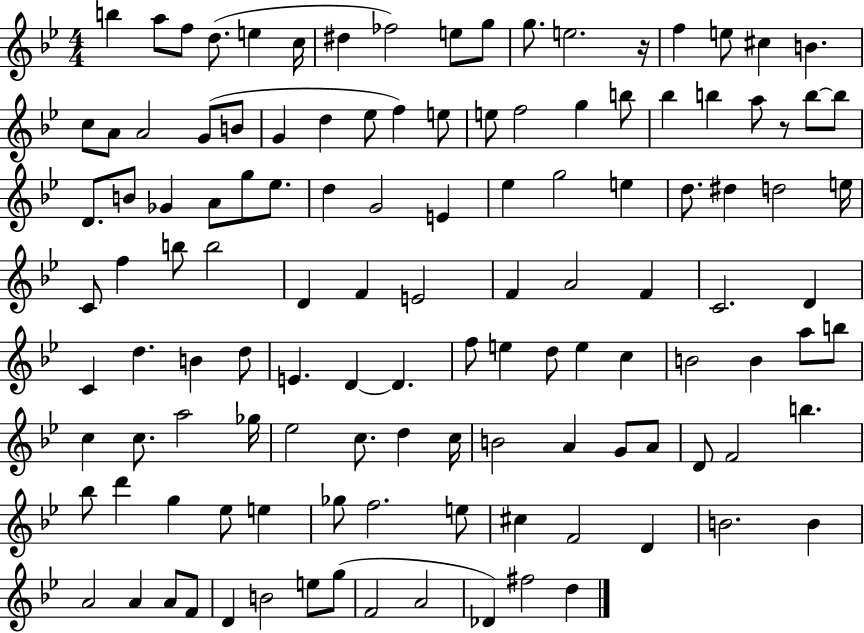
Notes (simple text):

B5/q A5/e F5/e D5/e. E5/q C5/s D#5/q Fb5/h E5/e G5/e G5/e. E5/h. R/s F5/q E5/e C#5/q B4/q. C5/e A4/e A4/h G4/e B4/e G4/q D5/q Eb5/e F5/q E5/e E5/e F5/h G5/q B5/e Bb5/q B5/q A5/e R/e B5/e B5/e D4/e. B4/e Gb4/q A4/e G5/e Eb5/e. D5/q G4/h E4/q Eb5/q G5/h E5/q D5/e. D#5/q D5/h E5/s C4/e F5/q B5/e B5/h D4/q F4/q E4/h F4/q A4/h F4/q C4/h. D4/q C4/q D5/q. B4/q D5/e E4/q. D4/q D4/q. F5/e E5/q D5/e E5/q C5/q B4/h B4/q A5/e B5/e C5/q C5/e. A5/h Gb5/s Eb5/h C5/e. D5/q C5/s B4/h A4/q G4/e A4/e D4/e F4/h B5/q. Bb5/e D6/q G5/q Eb5/e E5/q Gb5/e F5/h. E5/e C#5/q F4/h D4/q B4/h. B4/q A4/h A4/q A4/e F4/e D4/q B4/h E5/e G5/e F4/h A4/h Db4/q F#5/h D5/q